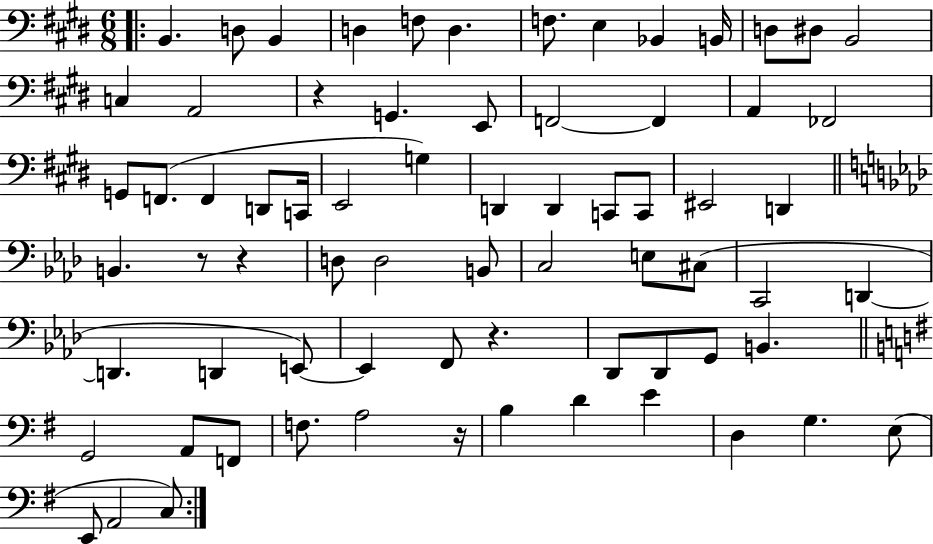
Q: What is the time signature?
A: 6/8